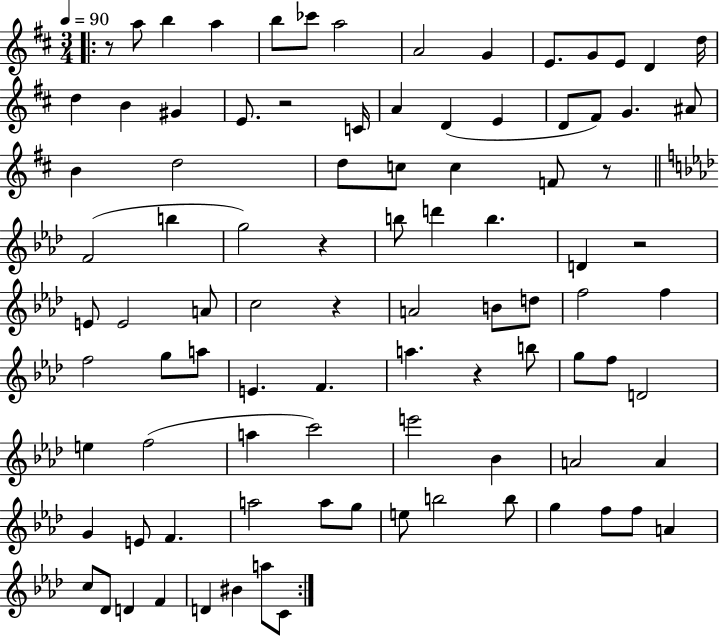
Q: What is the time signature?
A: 3/4